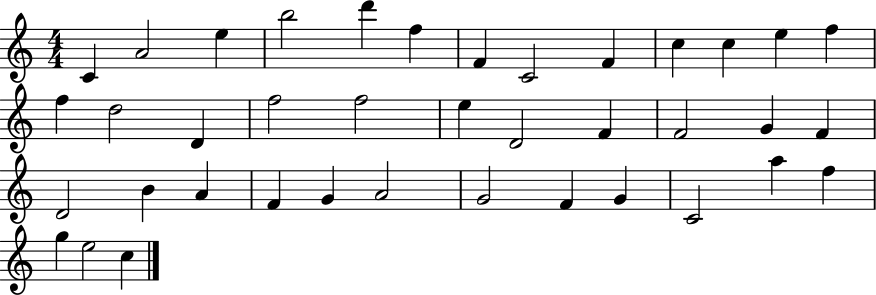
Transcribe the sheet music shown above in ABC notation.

X:1
T:
M:4/4
L:1/8
K:C
C2 A4 e2 | b4 d'2 f2 | F2 C4 F2 | c2 c2 e2 f2 |
f2 d4 D2 | f4 f4 | e2 D4 F2 | F4 G2 F2 |
D4 B2 A2 | F2 G2 A4 | G4 F2 G2 | C4 a2 f2 |
g2 e4 c2 |]